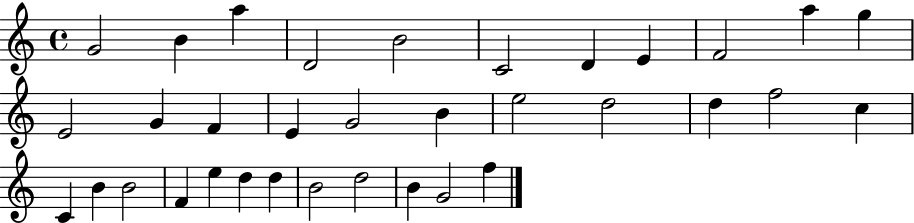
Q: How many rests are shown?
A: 0